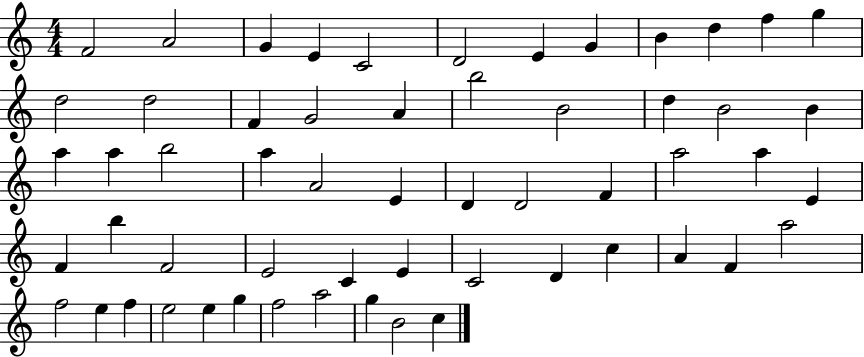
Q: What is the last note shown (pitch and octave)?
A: C5